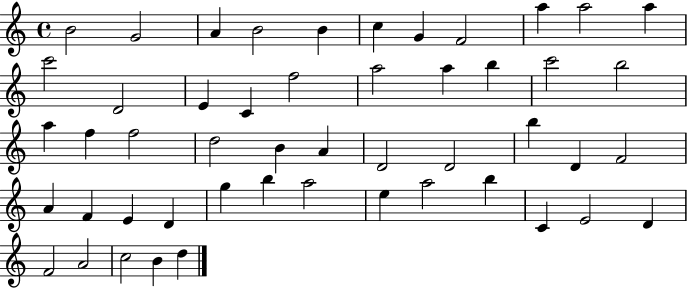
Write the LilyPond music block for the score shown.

{
  \clef treble
  \time 4/4
  \defaultTimeSignature
  \key c \major
  b'2 g'2 | a'4 b'2 b'4 | c''4 g'4 f'2 | a''4 a''2 a''4 | \break c'''2 d'2 | e'4 c'4 f''2 | a''2 a''4 b''4 | c'''2 b''2 | \break a''4 f''4 f''2 | d''2 b'4 a'4 | d'2 d'2 | b''4 d'4 f'2 | \break a'4 f'4 e'4 d'4 | g''4 b''4 a''2 | e''4 a''2 b''4 | c'4 e'2 d'4 | \break f'2 a'2 | c''2 b'4 d''4 | \bar "|."
}